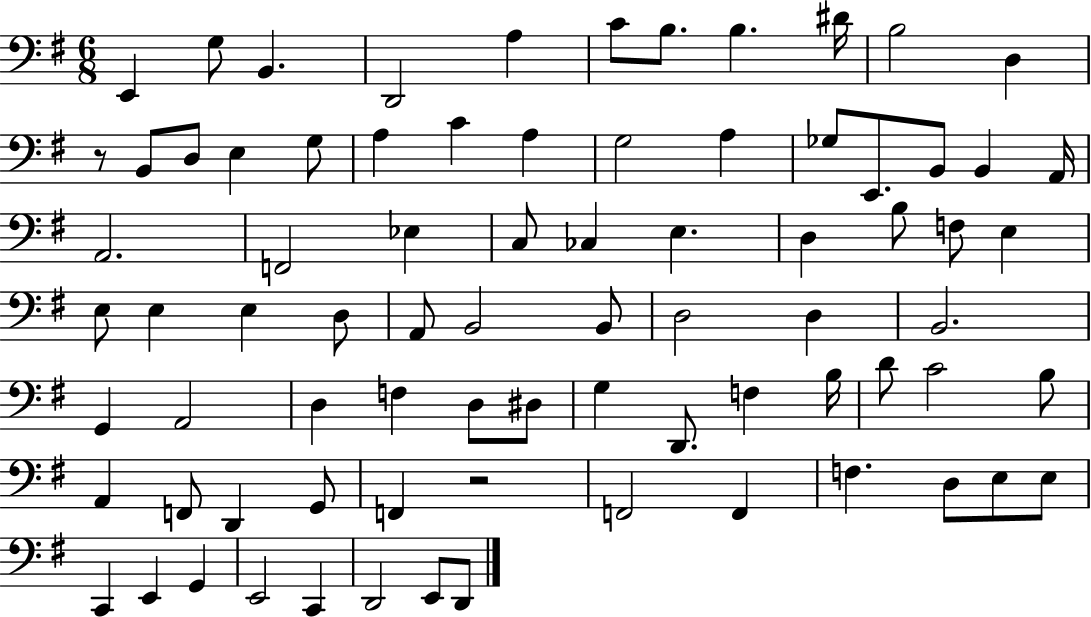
{
  \clef bass
  \numericTimeSignature
  \time 6/8
  \key g \major
  e,4 g8 b,4. | d,2 a4 | c'8 b8. b4. dis'16 | b2 d4 | \break r8 b,8 d8 e4 g8 | a4 c'4 a4 | g2 a4 | ges8 e,8. b,8 b,4 a,16 | \break a,2. | f,2 ees4 | c8 ces4 e4. | d4 b8 f8 e4 | \break e8 e4 e4 d8 | a,8 b,2 b,8 | d2 d4 | b,2. | \break g,4 a,2 | d4 f4 d8 dis8 | g4 d,8. f4 b16 | d'8 c'2 b8 | \break a,4 f,8 d,4 g,8 | f,4 r2 | f,2 f,4 | f4. d8 e8 e8 | \break c,4 e,4 g,4 | e,2 c,4 | d,2 e,8 d,8 | \bar "|."
}